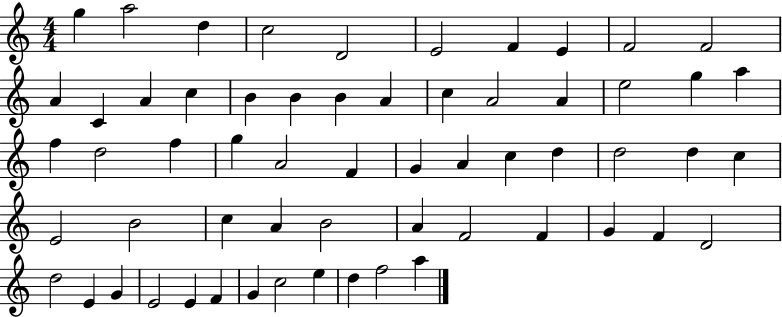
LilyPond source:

{
  \clef treble
  \numericTimeSignature
  \time 4/4
  \key c \major
  g''4 a''2 d''4 | c''2 d'2 | e'2 f'4 e'4 | f'2 f'2 | \break a'4 c'4 a'4 c''4 | b'4 b'4 b'4 a'4 | c''4 a'2 a'4 | e''2 g''4 a''4 | \break f''4 d''2 f''4 | g''4 a'2 f'4 | g'4 a'4 c''4 d''4 | d''2 d''4 c''4 | \break e'2 b'2 | c''4 a'4 b'2 | a'4 f'2 f'4 | g'4 f'4 d'2 | \break d''2 e'4 g'4 | e'2 e'4 f'4 | g'4 c''2 e''4 | d''4 f''2 a''4 | \break \bar "|."
}